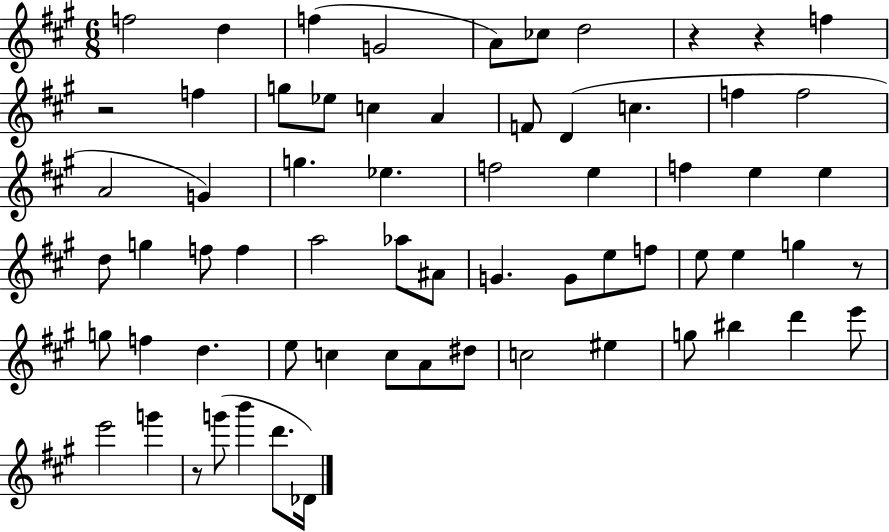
{
  \clef treble
  \numericTimeSignature
  \time 6/8
  \key a \major
  f''2 d''4 | f''4( g'2 | a'8) ces''8 d''2 | r4 r4 f''4 | \break r2 f''4 | g''8 ees''8 c''4 a'4 | f'8 d'4( c''4. | f''4 f''2 | \break a'2 g'4) | g''4. ees''4. | f''2 e''4 | f''4 e''4 e''4 | \break d''8 g''4 f''8 f''4 | a''2 aes''8 ais'8 | g'4. g'8 e''8 f''8 | e''8 e''4 g''4 r8 | \break g''8 f''4 d''4. | e''8 c''4 c''8 a'8 dis''8 | c''2 eis''4 | g''8 bis''4 d'''4 e'''8 | \break e'''2 g'''4 | r8 g'''8( b'''4 d'''8. des'16) | \bar "|."
}